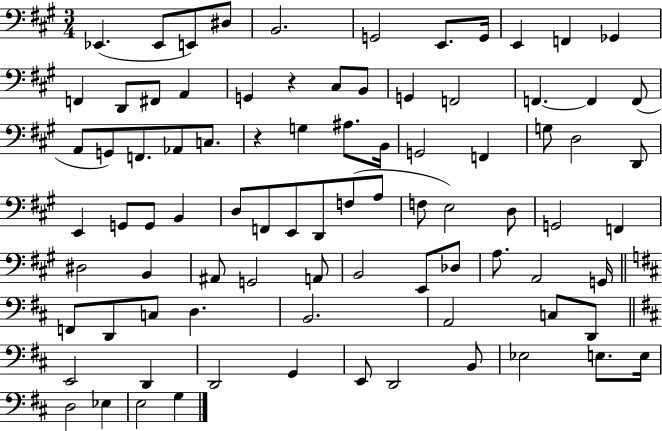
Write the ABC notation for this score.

X:1
T:
M:3/4
L:1/8
K:A clef=bass
(_E,,3 _E,, =E,,) ^D, | B,,6 | =G,,4 E,,3/2 =G,,/2 | E,,2 =F,,2 _G,,2 |
=F,,2 D,, ^F,, A,,2 | =G,,2 z2 C, B,, | =G,,2 =F,,4 | =F,,3- =F,,2 (=F,, |
A,, =G,,) =F,,3/2 _A,, =C,3/2 | z2 =G,2 ^A,3/2 B,,/2 | =G,,4 =F,,2 | =G, D,4 D,, |
E,,2 =G,, =G,, B,,2 | D, =F,, E,, D,, (=F, A, | =F, E,4) D, | =G,,4 =F,,2 |
^D,4 B,,2 | ^A,, =G,,4 =A,, | B,,4 E,, _D, | A,3/2 A,,4 =G,,/2 ||
K:Bm clef=bass
=F,, D,, =C, D,3 | B,,6 | A,,4 =C, D,, ||
K:D clef=bass
E,,4 D,,2 | D,,4 G,,2 | E,, D,,4 B,, | _E,4 =E,3/2 =E,/2 |
D,4 _E,2 | E,4 G,2 |]